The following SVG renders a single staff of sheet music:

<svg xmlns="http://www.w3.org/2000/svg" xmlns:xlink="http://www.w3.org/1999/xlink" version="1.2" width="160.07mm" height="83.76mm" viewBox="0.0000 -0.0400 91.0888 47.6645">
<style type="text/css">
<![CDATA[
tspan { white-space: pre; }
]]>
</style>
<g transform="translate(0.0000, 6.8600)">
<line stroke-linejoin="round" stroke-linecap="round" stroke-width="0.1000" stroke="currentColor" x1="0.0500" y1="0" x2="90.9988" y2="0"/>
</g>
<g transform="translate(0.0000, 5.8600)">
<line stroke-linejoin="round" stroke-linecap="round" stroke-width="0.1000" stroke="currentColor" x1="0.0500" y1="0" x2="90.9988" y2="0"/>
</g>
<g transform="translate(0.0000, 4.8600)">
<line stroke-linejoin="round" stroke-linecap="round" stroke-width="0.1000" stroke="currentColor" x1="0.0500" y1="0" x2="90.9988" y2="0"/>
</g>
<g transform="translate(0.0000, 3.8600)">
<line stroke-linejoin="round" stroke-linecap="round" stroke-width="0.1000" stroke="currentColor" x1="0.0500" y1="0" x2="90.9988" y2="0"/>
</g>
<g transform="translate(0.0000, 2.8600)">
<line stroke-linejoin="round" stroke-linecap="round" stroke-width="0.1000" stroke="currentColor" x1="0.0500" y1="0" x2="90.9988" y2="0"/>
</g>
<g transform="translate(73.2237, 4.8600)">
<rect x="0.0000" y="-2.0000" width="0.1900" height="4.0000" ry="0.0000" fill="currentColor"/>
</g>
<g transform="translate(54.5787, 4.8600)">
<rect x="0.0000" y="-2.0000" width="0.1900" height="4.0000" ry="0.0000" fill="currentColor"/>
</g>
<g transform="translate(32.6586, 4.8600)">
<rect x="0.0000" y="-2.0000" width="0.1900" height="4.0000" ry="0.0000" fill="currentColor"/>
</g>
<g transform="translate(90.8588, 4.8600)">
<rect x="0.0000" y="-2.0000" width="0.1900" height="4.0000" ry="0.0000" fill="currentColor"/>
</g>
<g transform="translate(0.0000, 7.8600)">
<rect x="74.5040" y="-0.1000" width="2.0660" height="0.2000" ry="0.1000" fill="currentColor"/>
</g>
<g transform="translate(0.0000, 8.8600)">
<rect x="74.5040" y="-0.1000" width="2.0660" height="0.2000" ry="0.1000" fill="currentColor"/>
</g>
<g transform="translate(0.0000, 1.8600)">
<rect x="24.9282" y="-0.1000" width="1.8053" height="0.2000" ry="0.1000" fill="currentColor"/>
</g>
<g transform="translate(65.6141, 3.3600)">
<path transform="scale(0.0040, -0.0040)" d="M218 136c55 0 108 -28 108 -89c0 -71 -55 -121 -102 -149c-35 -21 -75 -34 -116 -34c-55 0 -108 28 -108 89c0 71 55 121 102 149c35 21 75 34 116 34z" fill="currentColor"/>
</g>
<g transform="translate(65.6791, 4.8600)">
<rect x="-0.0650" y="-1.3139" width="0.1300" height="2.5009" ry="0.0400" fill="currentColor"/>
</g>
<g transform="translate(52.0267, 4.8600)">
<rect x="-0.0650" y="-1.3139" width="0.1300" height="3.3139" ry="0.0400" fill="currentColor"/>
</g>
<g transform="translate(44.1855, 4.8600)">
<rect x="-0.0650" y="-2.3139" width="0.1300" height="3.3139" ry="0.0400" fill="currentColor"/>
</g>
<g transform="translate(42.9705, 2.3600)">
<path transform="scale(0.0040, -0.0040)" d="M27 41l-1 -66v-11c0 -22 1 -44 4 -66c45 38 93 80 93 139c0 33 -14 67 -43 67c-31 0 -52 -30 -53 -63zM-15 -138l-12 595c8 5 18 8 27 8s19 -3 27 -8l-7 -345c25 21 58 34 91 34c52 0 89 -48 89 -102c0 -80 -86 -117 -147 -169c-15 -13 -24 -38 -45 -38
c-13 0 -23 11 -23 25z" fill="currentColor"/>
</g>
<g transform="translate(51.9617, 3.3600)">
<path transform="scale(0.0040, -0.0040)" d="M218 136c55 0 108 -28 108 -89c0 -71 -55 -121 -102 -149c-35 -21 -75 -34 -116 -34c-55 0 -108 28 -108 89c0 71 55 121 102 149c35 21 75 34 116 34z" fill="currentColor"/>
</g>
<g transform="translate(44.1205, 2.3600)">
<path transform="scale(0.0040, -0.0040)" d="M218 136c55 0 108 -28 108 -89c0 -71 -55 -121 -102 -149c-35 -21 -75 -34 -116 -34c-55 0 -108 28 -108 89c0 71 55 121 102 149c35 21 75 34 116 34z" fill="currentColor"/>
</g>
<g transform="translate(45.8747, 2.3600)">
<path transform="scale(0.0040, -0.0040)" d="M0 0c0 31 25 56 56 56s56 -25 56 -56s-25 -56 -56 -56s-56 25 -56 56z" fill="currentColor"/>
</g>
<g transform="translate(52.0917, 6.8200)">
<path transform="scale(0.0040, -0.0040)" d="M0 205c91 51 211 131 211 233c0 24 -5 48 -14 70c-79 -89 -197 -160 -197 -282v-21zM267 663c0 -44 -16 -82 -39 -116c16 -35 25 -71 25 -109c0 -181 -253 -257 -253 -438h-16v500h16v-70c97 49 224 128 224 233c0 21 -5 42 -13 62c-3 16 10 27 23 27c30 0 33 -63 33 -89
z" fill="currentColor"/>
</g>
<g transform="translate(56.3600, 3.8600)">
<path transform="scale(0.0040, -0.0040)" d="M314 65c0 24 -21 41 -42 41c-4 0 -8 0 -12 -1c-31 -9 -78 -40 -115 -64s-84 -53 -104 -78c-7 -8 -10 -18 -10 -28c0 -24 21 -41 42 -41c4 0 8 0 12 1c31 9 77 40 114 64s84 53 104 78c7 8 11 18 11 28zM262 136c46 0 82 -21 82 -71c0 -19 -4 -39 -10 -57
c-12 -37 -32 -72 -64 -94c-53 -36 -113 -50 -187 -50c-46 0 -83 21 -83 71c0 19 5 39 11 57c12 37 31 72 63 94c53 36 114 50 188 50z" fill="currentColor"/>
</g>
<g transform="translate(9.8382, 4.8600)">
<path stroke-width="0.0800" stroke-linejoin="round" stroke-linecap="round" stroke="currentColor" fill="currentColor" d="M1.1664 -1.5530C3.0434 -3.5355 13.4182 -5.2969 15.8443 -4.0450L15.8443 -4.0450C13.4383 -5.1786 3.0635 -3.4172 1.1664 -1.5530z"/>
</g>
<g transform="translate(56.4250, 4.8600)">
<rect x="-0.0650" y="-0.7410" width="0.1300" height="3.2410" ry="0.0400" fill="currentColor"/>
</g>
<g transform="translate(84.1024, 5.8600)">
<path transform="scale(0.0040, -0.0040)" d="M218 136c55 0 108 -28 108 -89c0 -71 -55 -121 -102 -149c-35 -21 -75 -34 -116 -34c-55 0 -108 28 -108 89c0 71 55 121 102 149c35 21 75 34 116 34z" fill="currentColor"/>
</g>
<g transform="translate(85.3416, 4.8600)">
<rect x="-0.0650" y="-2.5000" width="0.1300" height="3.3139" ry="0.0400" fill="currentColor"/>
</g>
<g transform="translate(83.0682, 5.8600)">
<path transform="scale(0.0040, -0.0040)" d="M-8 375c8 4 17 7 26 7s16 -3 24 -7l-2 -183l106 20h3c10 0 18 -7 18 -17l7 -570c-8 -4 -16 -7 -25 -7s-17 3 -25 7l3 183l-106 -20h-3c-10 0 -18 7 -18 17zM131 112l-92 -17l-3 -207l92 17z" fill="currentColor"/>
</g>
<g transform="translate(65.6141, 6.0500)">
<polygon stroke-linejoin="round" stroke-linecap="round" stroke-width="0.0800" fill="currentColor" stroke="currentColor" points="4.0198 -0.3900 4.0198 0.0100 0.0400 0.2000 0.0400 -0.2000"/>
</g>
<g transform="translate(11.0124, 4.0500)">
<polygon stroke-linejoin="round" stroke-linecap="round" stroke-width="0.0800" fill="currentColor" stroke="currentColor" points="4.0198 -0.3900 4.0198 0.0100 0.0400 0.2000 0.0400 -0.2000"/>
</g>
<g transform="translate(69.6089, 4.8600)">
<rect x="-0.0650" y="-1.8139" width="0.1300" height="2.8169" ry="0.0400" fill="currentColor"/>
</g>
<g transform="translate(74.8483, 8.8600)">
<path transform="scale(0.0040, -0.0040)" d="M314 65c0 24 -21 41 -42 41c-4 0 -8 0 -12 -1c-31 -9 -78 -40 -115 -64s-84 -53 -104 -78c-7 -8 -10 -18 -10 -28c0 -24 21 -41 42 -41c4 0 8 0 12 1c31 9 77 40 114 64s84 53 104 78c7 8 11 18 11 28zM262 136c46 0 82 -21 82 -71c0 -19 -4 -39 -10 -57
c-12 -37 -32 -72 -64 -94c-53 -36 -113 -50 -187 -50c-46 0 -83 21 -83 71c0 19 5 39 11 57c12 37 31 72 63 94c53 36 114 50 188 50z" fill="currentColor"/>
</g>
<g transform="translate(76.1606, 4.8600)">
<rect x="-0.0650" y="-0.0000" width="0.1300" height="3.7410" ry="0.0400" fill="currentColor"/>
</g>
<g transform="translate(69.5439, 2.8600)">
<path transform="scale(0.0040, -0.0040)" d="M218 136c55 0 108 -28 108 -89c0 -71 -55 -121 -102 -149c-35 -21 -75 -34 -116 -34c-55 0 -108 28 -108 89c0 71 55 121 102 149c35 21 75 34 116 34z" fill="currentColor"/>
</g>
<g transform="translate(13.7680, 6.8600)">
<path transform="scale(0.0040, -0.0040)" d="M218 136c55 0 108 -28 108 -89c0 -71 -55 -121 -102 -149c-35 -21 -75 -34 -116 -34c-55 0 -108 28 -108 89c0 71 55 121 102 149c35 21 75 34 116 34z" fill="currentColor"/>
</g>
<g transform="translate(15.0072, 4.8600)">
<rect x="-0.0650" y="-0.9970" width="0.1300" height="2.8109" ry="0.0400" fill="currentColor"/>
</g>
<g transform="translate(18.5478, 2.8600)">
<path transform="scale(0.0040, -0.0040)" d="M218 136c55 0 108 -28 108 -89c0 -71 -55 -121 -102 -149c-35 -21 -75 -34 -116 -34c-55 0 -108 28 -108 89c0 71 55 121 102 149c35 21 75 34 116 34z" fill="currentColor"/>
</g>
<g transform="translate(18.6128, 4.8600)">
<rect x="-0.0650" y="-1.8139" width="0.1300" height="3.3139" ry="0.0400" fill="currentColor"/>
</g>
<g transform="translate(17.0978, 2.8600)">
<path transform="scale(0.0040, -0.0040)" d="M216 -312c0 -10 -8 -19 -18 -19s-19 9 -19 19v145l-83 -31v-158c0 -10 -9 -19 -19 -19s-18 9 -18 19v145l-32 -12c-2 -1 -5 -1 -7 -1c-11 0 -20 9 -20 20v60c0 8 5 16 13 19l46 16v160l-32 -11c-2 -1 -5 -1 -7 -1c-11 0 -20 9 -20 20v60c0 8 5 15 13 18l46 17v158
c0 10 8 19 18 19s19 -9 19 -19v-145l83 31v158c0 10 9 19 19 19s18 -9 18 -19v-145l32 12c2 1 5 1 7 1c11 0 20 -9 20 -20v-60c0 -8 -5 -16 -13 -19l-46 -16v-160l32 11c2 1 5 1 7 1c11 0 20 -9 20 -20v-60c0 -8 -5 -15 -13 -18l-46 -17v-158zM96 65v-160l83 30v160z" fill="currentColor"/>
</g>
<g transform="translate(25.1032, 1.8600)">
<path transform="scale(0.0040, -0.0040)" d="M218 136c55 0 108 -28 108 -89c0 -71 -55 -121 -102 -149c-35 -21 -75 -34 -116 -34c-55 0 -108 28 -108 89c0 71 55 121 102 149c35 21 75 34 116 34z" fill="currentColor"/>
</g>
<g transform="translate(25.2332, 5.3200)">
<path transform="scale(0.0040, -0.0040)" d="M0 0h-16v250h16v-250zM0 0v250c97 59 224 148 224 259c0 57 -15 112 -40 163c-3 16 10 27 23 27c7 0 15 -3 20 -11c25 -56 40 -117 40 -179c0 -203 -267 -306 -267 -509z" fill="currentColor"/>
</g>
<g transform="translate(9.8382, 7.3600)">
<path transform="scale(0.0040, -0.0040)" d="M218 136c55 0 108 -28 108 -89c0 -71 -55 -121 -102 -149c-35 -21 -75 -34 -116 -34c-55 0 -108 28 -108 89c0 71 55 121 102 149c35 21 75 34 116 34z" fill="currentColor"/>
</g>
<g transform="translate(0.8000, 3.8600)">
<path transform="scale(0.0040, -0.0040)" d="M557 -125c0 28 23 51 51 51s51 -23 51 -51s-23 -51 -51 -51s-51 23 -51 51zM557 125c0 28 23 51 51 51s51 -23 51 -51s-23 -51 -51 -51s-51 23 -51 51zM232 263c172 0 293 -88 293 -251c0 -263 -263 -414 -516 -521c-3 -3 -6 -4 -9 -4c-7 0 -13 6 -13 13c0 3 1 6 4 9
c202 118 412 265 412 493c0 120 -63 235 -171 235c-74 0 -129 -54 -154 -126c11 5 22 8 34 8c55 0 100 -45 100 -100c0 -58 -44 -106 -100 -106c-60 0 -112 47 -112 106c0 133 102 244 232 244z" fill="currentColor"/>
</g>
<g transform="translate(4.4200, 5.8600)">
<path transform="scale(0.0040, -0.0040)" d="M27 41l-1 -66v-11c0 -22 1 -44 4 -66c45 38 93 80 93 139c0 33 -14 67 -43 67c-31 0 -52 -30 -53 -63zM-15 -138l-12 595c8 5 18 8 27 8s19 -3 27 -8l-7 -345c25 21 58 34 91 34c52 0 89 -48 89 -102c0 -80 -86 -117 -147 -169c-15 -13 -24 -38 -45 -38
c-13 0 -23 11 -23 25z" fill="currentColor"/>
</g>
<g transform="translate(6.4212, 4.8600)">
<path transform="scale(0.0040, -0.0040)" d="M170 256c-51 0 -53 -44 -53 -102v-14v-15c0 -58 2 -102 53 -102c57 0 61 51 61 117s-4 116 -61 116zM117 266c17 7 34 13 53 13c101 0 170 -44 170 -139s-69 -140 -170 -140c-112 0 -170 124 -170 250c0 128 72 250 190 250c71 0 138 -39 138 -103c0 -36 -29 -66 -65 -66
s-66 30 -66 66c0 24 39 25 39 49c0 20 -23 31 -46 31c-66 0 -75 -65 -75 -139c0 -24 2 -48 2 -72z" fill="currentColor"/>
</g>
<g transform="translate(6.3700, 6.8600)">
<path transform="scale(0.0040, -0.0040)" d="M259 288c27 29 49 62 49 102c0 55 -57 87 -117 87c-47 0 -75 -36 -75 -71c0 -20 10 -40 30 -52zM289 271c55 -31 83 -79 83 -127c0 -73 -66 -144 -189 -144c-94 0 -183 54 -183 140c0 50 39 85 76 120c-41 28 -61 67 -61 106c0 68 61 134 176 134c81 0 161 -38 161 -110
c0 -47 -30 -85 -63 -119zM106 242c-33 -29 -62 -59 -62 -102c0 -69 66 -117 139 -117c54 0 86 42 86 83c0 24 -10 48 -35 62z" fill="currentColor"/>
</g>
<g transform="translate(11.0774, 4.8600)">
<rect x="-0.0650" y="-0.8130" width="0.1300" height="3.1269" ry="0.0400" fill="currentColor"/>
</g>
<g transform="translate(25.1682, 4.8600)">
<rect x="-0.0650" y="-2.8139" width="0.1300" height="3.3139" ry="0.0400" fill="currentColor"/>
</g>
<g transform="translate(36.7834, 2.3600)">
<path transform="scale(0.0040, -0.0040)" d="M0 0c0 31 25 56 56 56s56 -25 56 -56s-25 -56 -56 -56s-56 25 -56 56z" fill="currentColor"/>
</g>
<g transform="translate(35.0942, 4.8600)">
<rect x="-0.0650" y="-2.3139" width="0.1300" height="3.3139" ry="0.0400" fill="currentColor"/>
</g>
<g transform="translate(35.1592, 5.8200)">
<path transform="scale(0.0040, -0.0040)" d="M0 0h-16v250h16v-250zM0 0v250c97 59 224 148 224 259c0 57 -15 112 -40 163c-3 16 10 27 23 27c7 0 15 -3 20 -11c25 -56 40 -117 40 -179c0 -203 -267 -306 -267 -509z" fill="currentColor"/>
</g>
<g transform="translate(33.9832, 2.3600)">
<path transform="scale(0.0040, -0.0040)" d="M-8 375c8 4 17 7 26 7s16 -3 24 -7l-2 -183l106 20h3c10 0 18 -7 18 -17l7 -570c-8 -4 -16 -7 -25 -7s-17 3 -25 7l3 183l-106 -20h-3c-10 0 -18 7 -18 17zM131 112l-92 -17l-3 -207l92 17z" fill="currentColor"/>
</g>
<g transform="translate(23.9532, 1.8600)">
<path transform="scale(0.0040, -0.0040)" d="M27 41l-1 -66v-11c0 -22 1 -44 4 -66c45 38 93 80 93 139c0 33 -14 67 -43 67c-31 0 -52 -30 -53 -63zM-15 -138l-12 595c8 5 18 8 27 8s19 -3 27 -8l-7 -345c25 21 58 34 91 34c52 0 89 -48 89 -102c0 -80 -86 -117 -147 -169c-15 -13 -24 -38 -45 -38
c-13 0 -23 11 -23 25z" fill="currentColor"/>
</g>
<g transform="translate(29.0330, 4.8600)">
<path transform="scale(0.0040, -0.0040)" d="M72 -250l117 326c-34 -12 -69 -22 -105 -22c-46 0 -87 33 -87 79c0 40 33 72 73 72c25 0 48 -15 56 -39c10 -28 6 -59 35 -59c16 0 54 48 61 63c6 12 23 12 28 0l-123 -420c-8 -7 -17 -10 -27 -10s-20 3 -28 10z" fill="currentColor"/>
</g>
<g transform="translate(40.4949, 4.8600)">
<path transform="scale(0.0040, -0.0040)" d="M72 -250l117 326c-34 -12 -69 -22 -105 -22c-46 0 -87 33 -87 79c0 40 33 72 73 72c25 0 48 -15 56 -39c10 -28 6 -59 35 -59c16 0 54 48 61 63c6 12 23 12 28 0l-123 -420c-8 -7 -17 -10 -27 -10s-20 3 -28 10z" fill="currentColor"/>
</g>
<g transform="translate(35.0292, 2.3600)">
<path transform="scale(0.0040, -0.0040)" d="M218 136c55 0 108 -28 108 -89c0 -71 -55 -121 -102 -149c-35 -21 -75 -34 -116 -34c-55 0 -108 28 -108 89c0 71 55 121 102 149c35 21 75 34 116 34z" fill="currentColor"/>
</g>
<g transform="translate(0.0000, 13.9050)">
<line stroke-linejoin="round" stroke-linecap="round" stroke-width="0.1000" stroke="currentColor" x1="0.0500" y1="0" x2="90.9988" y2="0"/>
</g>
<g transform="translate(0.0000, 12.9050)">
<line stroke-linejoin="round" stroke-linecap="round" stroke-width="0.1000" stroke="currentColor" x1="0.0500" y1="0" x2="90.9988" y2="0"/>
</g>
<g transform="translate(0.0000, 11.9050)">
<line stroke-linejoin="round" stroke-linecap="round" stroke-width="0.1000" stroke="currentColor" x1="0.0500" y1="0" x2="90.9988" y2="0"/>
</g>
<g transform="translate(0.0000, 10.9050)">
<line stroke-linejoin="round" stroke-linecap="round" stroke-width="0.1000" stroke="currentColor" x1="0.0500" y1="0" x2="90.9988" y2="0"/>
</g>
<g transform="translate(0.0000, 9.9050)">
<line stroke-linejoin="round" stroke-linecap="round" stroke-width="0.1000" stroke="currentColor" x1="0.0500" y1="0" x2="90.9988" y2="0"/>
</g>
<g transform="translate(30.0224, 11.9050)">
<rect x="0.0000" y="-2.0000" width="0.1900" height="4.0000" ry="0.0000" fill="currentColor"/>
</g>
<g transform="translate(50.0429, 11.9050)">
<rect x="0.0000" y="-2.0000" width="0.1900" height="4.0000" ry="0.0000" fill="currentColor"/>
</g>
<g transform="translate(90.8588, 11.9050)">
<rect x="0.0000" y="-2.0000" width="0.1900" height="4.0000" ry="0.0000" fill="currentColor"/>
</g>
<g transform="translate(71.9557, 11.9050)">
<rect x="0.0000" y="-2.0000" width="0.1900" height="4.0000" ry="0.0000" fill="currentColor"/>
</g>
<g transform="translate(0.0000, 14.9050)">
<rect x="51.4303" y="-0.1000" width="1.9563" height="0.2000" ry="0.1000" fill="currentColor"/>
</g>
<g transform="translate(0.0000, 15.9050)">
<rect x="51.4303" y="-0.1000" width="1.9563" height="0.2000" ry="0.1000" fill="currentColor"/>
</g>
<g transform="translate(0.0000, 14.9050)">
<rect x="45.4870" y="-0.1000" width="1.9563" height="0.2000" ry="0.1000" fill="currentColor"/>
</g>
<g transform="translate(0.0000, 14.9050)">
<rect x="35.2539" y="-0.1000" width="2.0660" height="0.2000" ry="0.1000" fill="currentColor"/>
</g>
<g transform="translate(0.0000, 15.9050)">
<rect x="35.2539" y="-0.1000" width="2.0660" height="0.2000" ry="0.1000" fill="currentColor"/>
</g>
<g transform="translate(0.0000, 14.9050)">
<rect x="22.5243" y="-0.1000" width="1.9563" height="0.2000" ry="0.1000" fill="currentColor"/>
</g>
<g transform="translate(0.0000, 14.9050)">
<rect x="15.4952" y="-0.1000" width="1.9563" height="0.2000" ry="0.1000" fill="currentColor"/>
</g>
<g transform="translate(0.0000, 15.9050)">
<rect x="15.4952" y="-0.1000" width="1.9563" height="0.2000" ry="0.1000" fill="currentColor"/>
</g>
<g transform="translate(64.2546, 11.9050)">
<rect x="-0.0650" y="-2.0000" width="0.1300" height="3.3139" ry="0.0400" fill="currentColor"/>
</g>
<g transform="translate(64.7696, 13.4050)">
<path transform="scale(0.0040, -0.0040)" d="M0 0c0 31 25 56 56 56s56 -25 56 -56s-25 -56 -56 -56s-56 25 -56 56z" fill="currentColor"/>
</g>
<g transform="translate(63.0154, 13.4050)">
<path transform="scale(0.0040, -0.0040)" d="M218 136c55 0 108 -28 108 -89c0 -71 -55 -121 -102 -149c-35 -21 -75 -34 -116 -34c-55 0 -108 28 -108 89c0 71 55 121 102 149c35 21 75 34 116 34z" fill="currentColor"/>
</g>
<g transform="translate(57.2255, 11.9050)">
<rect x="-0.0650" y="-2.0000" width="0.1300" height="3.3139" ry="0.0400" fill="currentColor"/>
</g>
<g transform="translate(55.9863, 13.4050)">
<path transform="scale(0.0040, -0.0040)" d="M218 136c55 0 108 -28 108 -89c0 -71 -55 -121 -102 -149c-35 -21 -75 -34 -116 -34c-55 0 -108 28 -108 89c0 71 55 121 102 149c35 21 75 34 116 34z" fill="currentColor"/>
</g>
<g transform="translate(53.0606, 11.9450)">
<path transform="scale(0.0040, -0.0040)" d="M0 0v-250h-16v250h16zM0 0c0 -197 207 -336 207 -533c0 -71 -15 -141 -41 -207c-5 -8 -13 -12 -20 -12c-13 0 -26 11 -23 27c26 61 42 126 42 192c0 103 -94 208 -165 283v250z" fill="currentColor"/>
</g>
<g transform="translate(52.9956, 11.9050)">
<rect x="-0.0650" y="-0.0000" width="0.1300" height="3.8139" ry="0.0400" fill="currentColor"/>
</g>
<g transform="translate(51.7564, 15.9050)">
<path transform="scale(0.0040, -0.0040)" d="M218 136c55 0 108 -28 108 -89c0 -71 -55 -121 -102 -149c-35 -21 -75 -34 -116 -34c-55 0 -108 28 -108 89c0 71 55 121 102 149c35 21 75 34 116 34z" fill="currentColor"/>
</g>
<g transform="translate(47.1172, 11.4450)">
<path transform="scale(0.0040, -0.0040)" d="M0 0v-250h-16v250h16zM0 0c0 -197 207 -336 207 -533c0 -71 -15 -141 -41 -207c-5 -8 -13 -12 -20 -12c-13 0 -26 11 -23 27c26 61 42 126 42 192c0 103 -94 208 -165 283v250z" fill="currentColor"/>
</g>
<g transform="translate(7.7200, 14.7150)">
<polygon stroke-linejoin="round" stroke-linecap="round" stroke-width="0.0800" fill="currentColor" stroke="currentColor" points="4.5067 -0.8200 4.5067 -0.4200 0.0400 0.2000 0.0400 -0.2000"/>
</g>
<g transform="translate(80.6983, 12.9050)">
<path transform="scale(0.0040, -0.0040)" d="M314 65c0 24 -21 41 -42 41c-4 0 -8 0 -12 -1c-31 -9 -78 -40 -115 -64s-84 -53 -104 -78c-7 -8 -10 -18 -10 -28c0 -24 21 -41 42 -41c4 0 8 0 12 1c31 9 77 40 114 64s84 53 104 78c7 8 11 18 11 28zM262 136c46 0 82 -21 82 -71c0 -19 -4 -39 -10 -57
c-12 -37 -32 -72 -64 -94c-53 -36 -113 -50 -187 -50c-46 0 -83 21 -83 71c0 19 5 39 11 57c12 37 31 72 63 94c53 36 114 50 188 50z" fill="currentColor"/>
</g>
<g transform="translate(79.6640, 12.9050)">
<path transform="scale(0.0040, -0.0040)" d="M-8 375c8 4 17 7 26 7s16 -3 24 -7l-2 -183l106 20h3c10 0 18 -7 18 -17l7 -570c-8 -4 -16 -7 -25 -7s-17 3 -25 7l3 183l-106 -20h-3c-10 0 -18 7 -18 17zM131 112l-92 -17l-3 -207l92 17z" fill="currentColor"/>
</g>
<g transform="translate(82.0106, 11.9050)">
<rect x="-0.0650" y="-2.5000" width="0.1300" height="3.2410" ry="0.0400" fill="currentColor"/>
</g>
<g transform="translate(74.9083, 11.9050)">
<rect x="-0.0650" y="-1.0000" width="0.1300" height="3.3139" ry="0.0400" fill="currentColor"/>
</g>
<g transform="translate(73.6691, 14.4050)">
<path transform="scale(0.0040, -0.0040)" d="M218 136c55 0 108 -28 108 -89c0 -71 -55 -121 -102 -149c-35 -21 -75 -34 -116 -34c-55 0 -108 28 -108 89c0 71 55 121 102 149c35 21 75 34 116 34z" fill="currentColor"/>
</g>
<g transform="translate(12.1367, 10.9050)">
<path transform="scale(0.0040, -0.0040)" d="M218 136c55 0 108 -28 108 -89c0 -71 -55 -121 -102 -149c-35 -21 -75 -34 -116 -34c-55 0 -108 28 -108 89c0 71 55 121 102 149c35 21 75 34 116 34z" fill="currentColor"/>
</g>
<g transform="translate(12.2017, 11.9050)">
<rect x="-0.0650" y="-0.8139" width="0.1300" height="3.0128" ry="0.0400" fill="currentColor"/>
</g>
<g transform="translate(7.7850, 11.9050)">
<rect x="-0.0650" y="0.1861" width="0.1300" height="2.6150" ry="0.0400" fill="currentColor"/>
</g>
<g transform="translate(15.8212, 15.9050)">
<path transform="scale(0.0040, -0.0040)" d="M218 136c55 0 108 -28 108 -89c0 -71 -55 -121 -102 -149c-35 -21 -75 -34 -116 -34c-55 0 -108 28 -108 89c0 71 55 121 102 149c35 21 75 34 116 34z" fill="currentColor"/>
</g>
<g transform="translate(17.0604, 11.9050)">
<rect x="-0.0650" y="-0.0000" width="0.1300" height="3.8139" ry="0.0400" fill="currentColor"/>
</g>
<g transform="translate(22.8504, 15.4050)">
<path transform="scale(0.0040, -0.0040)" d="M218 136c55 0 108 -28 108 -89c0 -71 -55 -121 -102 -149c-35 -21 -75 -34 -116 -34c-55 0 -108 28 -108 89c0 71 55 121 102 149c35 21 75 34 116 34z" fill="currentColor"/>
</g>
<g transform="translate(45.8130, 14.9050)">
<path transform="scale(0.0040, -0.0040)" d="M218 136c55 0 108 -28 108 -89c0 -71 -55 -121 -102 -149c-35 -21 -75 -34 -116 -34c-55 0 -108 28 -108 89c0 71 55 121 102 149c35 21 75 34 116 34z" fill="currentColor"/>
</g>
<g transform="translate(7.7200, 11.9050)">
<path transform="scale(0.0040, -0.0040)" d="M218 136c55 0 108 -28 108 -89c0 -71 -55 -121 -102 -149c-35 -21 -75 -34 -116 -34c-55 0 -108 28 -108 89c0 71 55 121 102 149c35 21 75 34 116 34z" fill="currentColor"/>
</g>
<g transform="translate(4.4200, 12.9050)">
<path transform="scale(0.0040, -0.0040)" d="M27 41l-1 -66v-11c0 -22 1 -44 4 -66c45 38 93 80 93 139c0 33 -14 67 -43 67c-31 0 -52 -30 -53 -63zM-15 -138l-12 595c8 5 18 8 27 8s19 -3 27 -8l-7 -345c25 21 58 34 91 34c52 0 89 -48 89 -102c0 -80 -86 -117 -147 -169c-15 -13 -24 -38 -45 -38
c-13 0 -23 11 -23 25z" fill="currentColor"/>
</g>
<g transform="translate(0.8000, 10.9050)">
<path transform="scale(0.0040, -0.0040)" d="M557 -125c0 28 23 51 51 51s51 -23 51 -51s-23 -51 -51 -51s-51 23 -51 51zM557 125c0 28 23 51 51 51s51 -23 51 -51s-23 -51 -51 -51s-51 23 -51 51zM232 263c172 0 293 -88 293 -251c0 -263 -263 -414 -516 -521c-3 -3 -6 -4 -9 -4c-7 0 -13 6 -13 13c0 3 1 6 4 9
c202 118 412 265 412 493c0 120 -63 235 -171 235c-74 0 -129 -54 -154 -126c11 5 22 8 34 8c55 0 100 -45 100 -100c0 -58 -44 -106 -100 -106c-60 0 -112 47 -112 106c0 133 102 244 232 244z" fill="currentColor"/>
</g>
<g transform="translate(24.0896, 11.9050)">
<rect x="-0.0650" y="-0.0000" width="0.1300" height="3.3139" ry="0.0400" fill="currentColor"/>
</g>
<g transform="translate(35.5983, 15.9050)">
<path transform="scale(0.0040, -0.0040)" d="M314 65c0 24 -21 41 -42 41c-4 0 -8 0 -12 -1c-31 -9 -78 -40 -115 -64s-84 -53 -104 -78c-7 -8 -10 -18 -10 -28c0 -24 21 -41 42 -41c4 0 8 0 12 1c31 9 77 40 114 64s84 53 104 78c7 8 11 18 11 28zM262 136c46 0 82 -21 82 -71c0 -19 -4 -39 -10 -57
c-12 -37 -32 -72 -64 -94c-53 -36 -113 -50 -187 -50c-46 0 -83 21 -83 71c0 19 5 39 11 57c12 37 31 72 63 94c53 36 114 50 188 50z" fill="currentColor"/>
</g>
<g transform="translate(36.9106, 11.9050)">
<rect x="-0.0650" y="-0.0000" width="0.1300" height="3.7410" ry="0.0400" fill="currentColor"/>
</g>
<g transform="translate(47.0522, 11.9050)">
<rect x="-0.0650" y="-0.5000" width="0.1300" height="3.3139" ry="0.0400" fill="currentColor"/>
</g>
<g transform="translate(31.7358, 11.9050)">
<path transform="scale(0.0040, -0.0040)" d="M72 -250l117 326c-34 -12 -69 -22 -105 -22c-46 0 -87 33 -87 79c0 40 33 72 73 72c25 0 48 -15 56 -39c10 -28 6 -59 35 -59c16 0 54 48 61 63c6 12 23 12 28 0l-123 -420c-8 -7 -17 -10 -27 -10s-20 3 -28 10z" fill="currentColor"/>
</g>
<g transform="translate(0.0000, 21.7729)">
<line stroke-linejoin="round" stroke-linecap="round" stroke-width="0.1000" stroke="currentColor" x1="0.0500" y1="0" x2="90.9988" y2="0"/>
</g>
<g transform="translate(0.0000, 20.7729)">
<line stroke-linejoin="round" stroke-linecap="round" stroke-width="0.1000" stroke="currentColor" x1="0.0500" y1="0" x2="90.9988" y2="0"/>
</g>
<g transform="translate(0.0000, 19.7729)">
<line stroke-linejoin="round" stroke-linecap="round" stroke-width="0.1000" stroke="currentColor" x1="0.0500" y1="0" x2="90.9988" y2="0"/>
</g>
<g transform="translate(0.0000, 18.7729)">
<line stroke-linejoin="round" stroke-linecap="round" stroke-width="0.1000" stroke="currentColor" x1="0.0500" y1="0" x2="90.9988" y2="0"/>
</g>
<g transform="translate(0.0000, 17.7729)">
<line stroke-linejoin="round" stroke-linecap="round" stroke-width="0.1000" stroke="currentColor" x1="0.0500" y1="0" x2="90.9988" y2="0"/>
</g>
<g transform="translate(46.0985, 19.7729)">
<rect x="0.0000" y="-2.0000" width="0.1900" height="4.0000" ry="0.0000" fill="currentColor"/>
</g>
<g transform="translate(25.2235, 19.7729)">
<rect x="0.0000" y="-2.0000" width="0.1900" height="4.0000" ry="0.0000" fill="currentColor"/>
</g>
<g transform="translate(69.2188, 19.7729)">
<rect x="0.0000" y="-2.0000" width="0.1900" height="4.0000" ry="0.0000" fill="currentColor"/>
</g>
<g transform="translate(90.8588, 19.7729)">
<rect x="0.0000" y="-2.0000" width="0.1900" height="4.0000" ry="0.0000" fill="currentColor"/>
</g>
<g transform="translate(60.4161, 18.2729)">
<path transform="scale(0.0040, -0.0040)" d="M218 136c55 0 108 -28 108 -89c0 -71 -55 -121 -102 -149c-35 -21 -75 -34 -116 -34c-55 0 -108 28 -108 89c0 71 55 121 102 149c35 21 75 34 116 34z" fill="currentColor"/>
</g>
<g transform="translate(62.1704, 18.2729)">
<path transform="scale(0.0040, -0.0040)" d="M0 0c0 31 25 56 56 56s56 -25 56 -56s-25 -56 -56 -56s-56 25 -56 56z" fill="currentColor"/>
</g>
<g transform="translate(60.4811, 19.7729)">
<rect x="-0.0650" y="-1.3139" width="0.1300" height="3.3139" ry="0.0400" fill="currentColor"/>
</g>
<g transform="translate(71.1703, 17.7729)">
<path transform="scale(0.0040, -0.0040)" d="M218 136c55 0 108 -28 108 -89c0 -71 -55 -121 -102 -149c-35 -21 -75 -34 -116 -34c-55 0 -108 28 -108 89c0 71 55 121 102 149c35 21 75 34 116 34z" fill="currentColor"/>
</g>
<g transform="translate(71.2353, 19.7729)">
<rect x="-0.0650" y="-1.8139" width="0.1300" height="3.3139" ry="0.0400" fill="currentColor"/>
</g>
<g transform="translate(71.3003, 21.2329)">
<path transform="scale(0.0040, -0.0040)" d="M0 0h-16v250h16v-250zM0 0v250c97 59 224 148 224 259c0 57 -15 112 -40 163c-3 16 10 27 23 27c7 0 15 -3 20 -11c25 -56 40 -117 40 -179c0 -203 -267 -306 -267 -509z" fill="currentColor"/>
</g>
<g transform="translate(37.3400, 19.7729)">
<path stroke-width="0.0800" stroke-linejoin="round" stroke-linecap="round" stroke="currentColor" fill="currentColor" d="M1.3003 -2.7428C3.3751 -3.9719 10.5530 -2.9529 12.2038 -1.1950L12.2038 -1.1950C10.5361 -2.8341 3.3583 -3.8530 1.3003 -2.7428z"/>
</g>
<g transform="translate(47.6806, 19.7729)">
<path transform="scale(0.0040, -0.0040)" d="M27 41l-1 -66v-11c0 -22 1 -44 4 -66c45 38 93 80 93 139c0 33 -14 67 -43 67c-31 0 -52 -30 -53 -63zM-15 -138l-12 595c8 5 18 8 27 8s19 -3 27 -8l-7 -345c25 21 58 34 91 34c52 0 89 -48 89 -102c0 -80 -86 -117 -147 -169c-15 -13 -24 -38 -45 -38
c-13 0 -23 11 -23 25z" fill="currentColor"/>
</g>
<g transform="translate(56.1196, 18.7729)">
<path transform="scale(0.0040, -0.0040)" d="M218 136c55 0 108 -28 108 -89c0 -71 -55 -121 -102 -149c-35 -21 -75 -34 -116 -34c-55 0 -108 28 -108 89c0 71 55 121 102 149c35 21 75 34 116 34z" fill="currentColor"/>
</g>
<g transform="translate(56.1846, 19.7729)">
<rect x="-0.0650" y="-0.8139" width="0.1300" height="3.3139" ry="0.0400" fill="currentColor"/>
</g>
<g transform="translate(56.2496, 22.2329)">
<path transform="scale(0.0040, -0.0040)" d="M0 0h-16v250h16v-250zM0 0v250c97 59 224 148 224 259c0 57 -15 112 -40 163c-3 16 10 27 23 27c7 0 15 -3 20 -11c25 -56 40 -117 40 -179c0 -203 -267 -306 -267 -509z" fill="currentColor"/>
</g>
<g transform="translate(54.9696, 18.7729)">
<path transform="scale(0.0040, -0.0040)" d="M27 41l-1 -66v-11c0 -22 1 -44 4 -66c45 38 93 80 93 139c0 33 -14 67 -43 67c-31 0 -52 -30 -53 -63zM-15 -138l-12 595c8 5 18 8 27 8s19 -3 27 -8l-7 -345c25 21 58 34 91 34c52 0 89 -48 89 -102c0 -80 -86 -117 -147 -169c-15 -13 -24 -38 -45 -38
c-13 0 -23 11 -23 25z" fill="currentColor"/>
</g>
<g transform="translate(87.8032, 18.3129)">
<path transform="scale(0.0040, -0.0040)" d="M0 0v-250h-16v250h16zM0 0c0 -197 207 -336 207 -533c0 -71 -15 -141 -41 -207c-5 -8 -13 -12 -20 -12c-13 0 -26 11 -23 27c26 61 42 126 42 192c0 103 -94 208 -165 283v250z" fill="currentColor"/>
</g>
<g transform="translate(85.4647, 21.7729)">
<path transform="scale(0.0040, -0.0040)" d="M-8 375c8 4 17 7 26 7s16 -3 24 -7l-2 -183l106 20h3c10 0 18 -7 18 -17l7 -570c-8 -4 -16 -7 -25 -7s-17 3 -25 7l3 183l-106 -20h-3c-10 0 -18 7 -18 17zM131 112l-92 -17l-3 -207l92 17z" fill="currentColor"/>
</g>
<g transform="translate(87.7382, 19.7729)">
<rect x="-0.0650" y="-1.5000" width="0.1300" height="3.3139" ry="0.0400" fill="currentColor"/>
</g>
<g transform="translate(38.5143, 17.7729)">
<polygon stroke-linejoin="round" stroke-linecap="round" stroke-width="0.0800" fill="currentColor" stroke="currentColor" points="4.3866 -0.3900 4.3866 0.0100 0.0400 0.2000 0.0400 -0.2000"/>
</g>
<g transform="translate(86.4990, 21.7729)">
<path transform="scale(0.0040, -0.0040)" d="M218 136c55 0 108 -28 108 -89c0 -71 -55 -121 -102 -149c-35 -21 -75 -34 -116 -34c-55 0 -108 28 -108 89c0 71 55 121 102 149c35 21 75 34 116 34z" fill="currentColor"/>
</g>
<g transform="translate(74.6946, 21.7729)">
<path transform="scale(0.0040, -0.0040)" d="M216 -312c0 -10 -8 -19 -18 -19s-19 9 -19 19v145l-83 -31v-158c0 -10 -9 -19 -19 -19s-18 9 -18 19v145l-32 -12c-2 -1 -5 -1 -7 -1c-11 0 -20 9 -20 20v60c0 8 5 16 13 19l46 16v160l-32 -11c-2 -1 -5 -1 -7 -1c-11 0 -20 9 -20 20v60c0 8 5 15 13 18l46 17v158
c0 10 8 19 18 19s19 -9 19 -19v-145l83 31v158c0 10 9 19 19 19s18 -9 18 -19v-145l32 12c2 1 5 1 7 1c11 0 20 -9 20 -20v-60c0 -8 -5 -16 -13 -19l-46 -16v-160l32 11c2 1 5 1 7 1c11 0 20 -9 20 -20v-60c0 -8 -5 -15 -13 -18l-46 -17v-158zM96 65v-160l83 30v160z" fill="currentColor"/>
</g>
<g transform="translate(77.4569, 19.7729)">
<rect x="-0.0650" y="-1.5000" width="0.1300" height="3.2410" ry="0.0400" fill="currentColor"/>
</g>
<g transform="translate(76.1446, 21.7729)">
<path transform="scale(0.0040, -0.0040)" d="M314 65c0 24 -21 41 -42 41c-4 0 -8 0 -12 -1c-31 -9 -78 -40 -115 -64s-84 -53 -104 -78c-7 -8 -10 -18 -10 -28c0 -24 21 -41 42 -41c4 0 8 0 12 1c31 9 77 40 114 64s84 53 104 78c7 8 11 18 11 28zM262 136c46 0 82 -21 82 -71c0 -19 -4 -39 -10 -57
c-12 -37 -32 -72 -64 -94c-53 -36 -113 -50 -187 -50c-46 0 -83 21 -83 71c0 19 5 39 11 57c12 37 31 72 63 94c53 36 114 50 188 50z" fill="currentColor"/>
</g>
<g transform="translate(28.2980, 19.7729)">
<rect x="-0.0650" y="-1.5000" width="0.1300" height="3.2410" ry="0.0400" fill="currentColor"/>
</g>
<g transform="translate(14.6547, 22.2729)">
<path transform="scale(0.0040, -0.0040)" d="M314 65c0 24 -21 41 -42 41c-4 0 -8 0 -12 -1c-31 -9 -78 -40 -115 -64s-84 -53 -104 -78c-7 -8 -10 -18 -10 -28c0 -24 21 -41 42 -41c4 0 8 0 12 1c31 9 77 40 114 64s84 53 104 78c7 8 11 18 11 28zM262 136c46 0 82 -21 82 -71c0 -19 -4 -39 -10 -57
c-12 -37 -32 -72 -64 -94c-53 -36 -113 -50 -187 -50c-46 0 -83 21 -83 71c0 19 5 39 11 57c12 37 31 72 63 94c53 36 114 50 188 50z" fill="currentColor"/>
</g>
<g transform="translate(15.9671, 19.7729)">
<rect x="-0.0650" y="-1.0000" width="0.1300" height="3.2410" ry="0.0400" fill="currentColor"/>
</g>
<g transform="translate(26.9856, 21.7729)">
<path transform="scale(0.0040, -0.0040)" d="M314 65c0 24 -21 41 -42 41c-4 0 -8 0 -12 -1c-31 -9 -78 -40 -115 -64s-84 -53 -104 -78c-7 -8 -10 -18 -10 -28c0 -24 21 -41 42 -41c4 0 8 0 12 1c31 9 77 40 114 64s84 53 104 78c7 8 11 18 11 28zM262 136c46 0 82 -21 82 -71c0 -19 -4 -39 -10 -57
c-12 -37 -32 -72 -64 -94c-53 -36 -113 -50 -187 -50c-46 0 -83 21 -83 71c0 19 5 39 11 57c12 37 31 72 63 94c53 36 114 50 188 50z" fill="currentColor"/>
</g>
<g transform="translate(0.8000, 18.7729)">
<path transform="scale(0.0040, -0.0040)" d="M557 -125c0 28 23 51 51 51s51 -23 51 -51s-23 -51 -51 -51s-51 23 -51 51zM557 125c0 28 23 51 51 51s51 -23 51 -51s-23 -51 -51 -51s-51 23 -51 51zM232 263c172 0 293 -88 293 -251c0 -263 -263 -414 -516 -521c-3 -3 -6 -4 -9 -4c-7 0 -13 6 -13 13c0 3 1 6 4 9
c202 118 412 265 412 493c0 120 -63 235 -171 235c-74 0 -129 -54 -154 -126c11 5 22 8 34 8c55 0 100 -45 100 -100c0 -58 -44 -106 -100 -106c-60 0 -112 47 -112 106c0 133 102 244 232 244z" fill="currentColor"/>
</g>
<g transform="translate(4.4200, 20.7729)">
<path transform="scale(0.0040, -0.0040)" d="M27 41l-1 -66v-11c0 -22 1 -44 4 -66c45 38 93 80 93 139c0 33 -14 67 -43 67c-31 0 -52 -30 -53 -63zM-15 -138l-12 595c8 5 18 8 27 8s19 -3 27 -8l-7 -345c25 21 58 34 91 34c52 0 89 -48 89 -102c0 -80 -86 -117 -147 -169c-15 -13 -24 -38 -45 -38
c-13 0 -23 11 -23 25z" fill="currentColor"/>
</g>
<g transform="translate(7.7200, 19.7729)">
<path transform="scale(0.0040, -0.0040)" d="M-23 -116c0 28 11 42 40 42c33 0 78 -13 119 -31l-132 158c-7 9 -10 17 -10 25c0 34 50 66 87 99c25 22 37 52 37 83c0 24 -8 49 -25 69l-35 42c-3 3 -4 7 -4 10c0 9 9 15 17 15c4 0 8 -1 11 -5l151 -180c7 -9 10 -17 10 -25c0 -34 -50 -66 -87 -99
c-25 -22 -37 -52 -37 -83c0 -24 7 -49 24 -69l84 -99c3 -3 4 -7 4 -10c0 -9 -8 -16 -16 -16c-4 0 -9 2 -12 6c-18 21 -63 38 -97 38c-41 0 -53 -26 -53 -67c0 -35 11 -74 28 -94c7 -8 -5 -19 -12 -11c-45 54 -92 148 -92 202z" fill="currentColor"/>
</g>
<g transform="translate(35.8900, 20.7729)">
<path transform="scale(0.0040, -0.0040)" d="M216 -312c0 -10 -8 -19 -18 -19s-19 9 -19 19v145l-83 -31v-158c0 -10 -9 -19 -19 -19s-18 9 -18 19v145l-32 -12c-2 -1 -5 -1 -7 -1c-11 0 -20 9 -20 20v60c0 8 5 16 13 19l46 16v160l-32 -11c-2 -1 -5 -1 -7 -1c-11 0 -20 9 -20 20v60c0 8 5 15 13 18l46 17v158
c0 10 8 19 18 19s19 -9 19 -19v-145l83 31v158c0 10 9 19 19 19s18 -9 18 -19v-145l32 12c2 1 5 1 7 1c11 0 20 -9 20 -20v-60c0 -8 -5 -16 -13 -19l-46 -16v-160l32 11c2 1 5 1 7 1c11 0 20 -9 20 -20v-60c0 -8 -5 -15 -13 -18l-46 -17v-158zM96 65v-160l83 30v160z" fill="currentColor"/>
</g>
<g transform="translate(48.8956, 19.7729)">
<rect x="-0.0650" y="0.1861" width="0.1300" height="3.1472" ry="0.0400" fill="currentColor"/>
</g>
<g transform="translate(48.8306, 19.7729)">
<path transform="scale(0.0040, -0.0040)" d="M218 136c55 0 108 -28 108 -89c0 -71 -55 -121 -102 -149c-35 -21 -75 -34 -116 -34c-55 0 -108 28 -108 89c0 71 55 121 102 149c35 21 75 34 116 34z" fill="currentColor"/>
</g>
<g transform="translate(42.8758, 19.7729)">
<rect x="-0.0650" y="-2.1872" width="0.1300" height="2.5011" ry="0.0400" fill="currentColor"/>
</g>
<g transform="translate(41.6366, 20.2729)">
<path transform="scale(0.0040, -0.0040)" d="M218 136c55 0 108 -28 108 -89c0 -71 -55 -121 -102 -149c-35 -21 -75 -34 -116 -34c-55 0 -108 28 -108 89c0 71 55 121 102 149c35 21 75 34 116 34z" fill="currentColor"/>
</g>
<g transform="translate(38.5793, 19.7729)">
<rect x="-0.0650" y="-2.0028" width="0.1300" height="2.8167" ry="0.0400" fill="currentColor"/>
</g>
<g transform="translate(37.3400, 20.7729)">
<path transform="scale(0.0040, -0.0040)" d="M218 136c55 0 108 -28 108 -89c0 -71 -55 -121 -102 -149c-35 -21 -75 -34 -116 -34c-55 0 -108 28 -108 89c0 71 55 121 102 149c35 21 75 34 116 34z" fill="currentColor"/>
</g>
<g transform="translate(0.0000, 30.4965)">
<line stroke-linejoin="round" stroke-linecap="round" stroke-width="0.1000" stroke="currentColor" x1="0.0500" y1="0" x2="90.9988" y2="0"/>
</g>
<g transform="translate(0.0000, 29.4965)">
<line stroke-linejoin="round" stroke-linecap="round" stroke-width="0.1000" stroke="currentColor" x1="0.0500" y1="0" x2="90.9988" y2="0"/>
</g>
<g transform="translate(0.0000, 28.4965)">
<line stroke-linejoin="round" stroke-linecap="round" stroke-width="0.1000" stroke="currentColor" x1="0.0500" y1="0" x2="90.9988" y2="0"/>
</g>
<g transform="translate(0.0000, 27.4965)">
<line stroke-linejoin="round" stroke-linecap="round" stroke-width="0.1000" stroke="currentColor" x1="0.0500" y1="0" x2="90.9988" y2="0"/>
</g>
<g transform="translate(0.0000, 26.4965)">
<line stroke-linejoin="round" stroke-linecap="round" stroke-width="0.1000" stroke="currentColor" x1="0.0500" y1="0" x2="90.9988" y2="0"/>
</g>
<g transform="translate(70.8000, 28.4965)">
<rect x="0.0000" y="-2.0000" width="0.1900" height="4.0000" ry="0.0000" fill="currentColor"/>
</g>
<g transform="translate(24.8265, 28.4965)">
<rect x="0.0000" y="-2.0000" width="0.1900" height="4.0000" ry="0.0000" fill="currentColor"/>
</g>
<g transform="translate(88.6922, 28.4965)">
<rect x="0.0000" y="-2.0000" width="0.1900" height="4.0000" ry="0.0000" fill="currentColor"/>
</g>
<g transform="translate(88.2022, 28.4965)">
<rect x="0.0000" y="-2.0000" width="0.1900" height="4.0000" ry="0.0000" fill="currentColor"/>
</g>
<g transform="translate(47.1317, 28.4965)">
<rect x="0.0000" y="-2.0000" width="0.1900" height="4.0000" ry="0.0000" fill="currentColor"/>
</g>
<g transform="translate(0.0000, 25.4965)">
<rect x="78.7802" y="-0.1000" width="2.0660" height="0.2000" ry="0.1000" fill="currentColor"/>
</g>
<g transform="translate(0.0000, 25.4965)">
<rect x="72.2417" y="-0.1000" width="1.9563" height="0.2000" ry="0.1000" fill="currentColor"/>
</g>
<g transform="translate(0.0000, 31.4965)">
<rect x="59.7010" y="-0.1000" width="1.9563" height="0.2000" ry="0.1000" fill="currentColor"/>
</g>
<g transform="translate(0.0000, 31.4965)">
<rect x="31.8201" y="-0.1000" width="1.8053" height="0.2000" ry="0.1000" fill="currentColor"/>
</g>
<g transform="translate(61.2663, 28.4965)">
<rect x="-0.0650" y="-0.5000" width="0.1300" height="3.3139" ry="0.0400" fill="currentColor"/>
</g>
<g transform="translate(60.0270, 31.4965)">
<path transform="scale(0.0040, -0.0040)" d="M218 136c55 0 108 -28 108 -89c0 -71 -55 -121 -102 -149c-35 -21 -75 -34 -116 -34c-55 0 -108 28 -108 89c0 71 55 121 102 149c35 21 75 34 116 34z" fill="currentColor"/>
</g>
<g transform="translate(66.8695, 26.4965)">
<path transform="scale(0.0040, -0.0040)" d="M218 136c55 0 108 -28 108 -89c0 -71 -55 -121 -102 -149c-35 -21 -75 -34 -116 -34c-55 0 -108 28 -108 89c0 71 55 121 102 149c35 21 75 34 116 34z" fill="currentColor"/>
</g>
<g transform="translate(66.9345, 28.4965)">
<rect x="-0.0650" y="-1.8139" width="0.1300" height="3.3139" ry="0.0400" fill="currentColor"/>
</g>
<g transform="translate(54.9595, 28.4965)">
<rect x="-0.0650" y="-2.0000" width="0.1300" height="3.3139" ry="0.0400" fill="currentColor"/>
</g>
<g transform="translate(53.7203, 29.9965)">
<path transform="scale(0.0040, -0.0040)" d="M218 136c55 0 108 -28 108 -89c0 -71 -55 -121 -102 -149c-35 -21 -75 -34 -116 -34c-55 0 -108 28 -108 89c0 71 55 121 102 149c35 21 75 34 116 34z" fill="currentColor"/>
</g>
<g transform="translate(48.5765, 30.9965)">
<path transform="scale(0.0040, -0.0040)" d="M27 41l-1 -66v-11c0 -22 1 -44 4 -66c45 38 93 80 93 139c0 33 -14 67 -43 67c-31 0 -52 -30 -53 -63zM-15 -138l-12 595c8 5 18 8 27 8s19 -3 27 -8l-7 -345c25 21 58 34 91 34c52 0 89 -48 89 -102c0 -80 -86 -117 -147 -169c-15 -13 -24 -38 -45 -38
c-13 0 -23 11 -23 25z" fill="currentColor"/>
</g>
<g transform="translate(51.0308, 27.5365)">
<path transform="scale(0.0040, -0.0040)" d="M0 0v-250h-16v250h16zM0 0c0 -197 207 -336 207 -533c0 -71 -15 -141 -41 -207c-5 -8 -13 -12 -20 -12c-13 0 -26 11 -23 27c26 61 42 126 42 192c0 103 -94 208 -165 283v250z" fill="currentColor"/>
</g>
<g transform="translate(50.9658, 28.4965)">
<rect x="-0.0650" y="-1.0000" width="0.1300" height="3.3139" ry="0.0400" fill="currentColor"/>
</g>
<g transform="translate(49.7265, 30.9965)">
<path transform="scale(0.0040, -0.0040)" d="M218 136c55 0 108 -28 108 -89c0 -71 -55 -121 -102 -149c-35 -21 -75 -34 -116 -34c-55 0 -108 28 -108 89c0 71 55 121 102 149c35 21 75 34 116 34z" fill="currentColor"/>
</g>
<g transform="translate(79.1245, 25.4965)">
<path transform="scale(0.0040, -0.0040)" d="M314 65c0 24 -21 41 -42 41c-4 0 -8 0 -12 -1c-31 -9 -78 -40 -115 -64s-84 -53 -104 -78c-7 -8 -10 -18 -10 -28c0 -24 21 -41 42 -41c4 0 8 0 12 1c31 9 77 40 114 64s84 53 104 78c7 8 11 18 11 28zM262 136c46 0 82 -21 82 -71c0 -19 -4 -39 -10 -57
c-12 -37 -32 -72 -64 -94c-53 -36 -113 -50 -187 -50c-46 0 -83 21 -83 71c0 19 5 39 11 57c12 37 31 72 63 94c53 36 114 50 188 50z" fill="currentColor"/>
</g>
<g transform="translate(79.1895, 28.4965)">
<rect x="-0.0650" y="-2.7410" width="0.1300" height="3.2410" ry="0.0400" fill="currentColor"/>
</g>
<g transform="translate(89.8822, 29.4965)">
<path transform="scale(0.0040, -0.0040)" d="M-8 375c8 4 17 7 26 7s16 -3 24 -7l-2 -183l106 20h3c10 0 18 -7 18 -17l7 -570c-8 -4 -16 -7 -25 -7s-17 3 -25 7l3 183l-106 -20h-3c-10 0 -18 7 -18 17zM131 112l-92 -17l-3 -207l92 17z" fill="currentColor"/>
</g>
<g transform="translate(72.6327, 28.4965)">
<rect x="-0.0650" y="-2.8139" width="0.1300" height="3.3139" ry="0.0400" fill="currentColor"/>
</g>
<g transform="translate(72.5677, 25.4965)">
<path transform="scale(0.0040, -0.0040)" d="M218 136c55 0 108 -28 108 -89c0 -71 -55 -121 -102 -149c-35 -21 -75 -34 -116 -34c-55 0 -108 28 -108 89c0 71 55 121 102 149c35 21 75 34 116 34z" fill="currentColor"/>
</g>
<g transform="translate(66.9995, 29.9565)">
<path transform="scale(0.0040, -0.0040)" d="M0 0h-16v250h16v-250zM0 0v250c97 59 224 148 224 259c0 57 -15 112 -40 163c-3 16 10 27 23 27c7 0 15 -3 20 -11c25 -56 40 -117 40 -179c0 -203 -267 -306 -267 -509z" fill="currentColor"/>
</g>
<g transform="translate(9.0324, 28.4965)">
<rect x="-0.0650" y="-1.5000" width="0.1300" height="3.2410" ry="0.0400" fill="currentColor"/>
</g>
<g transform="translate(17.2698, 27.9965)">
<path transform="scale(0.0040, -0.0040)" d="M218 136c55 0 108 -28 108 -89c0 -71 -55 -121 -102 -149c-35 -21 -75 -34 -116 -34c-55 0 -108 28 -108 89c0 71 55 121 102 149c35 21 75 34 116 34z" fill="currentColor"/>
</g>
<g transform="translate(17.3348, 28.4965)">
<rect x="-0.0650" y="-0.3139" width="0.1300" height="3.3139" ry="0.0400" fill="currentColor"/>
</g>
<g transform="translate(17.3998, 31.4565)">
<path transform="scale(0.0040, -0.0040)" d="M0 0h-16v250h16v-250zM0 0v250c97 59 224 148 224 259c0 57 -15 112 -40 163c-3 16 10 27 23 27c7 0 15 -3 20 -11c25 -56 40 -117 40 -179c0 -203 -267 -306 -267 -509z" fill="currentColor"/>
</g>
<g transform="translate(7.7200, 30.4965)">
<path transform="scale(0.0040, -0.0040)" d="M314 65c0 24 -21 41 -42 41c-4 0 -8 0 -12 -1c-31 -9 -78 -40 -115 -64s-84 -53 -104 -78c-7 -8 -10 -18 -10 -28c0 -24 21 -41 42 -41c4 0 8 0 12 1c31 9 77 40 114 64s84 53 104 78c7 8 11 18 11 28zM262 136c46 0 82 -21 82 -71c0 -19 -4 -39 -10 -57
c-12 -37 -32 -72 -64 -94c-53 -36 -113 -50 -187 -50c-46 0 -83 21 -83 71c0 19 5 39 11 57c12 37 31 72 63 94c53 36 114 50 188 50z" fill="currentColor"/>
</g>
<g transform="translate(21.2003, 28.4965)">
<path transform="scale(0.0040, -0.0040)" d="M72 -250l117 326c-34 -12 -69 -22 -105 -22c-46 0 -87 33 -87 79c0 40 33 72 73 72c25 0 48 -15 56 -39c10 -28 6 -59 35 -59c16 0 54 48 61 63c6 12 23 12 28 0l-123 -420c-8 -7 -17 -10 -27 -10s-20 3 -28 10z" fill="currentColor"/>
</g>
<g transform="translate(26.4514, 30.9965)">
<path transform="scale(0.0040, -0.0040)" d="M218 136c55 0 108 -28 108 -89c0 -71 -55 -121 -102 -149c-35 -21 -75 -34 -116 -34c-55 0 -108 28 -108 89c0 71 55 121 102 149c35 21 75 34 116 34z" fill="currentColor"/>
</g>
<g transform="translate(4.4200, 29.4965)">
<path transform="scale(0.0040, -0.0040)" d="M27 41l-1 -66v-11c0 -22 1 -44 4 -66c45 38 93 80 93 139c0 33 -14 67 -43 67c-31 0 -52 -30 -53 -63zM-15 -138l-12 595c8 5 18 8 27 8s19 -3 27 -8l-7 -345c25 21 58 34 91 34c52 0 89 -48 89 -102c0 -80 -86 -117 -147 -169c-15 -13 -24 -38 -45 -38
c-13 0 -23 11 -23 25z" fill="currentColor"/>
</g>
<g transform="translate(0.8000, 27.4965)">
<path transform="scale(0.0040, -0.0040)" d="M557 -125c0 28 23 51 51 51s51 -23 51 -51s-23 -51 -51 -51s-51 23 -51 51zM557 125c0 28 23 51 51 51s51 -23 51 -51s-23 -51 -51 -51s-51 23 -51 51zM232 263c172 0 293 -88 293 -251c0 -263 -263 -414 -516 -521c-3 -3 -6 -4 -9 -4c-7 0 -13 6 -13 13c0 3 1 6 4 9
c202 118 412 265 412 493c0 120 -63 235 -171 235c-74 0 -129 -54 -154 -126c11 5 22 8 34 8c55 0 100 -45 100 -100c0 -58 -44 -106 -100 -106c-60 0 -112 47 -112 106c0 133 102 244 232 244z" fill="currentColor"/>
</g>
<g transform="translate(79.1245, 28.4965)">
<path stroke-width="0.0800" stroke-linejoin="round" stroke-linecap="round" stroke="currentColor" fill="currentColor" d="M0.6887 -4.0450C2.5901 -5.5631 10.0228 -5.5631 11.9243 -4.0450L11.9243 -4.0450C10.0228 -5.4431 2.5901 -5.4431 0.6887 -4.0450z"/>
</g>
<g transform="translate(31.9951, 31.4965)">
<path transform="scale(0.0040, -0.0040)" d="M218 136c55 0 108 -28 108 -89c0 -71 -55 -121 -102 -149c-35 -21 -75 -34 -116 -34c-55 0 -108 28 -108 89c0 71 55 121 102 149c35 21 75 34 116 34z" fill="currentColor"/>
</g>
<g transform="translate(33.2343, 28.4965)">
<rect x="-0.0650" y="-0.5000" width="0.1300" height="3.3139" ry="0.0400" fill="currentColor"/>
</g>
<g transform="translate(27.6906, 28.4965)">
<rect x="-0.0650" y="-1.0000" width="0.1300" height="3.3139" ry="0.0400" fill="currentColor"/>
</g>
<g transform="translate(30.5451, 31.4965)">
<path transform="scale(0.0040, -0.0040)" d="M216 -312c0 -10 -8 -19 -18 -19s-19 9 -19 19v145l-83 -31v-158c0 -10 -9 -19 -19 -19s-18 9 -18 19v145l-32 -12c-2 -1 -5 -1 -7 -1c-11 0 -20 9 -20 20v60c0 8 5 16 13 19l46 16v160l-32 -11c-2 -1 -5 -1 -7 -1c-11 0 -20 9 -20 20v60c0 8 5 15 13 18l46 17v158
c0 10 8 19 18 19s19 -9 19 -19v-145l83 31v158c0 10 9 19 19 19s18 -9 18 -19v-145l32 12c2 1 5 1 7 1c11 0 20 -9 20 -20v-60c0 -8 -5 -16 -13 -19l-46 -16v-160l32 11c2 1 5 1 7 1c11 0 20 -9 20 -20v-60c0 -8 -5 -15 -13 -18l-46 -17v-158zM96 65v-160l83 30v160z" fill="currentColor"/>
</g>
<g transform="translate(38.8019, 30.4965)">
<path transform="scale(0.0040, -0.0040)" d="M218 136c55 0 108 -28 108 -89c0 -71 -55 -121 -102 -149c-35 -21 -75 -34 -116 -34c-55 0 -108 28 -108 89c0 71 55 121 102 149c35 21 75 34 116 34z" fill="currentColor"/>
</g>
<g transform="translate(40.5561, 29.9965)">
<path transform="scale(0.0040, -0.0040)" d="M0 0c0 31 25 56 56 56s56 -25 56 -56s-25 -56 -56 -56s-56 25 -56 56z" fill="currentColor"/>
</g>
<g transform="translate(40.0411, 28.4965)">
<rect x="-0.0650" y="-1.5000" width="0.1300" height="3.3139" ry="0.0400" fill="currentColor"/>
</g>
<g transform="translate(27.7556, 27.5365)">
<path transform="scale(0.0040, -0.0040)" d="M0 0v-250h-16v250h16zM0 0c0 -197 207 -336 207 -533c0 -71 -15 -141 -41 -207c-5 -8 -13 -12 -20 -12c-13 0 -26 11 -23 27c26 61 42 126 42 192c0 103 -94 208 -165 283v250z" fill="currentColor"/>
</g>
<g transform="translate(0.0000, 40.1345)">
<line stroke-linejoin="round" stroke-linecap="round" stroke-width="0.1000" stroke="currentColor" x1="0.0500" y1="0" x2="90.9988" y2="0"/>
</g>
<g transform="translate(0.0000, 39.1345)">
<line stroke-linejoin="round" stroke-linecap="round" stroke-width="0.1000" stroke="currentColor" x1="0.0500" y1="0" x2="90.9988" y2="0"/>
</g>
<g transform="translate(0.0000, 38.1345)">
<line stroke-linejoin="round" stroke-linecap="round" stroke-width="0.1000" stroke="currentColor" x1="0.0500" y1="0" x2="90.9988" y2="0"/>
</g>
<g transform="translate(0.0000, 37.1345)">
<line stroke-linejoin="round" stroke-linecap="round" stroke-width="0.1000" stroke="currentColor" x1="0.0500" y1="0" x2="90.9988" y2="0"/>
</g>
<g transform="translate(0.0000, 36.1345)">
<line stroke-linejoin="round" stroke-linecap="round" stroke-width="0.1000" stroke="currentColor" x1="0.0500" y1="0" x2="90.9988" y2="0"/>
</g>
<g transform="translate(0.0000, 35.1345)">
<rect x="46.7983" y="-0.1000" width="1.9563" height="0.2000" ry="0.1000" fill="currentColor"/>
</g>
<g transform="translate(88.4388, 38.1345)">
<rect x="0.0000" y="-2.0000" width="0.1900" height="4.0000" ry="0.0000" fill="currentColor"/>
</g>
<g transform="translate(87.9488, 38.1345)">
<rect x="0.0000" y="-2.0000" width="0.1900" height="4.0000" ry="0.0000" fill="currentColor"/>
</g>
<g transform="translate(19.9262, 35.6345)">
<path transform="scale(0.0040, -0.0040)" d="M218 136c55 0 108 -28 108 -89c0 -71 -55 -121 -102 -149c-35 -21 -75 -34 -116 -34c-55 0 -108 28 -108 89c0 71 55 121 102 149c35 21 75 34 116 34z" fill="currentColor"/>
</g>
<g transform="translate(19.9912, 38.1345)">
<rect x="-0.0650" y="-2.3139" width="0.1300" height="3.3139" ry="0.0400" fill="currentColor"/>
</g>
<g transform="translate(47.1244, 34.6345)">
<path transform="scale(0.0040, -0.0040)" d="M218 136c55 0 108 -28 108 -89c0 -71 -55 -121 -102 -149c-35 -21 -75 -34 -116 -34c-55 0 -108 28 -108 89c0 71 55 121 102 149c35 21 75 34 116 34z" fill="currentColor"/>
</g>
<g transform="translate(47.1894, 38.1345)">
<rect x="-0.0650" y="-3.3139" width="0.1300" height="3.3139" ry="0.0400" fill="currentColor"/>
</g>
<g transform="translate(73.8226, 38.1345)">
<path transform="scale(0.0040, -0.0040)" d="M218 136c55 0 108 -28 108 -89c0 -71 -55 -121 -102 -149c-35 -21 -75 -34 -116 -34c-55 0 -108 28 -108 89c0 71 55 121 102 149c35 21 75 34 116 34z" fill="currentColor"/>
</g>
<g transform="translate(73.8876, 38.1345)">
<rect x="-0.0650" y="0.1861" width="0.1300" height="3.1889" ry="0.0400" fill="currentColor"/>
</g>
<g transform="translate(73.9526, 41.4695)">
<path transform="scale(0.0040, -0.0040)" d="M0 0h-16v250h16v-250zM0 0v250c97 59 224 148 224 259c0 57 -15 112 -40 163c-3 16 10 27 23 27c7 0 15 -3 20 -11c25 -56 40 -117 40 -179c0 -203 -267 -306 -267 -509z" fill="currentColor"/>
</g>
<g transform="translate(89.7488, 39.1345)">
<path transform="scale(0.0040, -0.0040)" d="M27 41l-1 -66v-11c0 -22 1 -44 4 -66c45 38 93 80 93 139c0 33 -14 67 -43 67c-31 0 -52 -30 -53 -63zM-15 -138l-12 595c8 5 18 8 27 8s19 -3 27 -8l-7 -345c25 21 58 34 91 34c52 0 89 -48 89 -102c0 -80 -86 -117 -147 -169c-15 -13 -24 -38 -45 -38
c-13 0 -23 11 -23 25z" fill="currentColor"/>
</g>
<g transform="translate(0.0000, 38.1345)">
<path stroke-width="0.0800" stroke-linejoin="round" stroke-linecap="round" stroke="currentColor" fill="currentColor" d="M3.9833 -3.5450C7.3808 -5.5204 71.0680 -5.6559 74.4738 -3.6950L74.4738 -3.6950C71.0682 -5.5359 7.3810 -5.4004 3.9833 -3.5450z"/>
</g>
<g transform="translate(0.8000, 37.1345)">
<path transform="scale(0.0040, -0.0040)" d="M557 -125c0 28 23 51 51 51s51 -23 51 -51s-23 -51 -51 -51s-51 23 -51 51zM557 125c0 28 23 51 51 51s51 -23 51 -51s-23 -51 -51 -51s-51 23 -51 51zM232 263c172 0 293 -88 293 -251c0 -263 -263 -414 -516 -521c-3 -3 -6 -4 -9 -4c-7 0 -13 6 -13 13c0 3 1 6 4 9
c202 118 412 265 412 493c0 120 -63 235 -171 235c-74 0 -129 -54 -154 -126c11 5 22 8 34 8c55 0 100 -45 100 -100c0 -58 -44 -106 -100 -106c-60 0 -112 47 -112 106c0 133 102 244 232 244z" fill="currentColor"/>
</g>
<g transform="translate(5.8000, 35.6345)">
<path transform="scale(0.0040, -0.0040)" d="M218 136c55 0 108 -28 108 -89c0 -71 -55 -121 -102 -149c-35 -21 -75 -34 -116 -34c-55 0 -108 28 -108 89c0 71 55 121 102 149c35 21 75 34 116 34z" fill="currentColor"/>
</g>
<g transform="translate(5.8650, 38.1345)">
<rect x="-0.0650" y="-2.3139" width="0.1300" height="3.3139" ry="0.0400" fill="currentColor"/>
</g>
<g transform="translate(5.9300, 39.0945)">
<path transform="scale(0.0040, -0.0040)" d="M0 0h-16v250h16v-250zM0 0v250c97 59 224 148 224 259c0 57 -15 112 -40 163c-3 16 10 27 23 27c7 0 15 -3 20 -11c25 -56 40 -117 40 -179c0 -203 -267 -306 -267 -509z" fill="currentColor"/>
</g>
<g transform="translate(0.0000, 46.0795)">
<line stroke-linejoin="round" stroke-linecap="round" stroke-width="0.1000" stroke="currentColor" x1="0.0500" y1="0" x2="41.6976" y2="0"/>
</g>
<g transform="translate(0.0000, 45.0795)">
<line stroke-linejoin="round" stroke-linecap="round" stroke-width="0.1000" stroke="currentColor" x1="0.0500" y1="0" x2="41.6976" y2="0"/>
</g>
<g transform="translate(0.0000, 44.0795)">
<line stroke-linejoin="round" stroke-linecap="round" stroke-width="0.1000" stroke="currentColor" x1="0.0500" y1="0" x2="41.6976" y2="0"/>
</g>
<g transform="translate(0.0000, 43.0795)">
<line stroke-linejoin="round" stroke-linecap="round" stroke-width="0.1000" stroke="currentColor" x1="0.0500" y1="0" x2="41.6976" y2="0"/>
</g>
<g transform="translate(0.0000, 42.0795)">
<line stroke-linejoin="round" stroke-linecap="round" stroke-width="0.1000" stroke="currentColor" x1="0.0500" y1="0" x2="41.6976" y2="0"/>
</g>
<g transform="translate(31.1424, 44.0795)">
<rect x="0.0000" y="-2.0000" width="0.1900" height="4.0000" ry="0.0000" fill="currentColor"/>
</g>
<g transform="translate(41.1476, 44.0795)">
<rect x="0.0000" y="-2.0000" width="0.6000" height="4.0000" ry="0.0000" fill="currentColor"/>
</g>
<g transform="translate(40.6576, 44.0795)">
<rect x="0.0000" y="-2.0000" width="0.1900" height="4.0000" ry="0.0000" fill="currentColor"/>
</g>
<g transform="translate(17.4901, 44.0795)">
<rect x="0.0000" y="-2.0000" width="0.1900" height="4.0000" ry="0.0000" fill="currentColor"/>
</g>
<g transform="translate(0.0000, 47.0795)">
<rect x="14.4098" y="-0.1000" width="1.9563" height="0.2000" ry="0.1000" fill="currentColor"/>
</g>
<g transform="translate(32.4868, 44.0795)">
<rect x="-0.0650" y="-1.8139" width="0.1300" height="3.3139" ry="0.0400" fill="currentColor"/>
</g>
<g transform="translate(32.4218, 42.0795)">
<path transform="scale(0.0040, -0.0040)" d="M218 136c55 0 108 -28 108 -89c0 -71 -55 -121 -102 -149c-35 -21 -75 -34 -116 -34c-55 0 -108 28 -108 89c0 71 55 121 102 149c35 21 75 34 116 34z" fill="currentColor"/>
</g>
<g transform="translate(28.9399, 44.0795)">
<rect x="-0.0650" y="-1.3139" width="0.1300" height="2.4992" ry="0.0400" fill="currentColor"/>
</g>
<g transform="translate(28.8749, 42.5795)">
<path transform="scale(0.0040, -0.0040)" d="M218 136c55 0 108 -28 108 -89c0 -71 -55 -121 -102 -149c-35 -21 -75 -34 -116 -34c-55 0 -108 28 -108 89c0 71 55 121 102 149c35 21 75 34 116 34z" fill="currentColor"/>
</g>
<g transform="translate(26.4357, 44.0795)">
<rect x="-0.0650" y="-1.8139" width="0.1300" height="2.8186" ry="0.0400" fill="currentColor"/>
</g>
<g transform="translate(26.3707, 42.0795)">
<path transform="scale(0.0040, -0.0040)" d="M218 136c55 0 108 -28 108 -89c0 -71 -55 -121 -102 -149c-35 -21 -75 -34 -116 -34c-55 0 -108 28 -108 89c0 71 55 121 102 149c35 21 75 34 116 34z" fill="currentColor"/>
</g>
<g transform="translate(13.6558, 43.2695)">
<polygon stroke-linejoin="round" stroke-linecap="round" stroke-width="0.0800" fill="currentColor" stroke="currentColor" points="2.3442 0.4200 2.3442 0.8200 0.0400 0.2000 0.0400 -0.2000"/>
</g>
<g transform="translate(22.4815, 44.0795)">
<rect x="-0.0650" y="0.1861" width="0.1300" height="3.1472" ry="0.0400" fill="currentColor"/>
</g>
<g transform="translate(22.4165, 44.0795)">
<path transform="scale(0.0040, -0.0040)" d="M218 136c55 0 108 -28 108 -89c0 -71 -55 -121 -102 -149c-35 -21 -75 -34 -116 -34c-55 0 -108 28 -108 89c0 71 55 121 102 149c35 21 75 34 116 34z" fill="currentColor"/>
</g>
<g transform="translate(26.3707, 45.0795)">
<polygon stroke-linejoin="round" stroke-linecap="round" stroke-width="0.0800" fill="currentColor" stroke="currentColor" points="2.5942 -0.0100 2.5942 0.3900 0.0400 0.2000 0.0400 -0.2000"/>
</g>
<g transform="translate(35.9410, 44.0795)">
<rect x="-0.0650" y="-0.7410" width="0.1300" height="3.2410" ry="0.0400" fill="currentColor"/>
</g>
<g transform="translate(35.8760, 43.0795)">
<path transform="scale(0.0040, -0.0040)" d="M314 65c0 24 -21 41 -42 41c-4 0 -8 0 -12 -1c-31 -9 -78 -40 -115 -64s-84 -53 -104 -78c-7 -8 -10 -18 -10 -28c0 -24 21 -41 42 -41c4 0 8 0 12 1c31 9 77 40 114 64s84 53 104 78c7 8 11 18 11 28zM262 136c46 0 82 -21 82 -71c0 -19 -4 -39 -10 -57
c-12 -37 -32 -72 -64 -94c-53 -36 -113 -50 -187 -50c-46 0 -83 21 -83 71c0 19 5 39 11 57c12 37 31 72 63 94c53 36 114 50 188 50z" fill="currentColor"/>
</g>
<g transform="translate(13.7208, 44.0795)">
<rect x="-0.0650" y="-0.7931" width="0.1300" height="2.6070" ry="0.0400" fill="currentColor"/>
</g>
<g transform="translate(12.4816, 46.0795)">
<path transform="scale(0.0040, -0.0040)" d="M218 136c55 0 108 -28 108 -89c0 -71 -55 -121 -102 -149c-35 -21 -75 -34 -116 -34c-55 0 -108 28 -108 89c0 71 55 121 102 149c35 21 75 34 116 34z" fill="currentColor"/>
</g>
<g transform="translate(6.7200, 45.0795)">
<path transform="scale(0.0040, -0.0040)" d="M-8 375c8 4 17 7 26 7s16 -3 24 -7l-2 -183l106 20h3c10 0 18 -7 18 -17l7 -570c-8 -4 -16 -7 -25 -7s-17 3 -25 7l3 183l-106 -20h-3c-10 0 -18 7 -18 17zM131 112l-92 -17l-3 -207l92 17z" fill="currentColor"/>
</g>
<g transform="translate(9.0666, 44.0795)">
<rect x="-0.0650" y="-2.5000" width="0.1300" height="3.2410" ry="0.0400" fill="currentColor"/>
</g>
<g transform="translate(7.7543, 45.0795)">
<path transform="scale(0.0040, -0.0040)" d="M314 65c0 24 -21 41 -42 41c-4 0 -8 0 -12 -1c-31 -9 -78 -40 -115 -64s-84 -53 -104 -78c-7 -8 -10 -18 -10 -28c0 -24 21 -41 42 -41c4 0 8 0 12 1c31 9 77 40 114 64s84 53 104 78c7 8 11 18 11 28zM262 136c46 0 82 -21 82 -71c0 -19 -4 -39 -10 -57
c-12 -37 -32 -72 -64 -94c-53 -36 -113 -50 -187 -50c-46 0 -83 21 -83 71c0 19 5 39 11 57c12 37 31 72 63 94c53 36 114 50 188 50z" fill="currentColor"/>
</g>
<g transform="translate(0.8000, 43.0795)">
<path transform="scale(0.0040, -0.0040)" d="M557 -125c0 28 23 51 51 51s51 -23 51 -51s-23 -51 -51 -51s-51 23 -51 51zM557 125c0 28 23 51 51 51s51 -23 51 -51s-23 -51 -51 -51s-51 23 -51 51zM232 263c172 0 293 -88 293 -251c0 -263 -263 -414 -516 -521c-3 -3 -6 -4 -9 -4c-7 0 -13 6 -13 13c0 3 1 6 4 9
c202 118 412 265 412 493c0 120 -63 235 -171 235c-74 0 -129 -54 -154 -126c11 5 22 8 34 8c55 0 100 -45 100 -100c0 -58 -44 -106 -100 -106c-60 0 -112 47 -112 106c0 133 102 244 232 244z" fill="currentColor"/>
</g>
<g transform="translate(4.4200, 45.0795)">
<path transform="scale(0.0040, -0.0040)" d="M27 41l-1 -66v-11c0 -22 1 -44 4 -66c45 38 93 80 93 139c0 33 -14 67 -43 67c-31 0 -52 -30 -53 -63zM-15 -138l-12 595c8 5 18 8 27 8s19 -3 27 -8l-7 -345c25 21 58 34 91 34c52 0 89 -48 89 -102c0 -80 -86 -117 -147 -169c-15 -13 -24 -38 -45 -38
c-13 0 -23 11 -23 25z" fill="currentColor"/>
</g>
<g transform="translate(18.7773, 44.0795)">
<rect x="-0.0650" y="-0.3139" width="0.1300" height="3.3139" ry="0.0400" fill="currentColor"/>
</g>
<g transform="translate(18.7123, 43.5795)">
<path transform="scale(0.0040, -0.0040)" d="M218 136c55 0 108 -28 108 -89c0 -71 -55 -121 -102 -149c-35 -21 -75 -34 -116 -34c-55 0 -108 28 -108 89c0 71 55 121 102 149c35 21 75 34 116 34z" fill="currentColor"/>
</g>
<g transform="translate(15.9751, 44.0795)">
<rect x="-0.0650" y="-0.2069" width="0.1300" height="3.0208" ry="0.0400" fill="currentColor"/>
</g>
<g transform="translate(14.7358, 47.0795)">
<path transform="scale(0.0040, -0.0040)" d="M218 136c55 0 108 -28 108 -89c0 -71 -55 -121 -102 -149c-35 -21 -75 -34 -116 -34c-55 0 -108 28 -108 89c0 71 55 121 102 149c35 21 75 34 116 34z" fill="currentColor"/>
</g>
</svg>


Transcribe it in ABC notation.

X:1
T:
M:6/8
L:1/8
K:F clef=bass
(F,, G,, ^A,2 _C) z | =B,3/2 z _B,3 G,/2 | F,4 G, A, | C,,4 =B,,2 |
D, F, C,,2 D,,2 | z C,,4 E,, | C,, A,,2 A,,3 | F,,2 =B,,4 |
z2 F,,4 | G,,4 (^B,, C, | _D,2) _F, G,3 | A, ^G,,4 =G,, |
G,,4 E, z | F,, ^E,,2 G,,3 | _F,, A,,2 E,,2 A, | C2 (C4 ||
K:Am clef=bass
B, B,2 D2 D,) ||
K:Dm clef=bass
=B,,4 G,, E,, | E,2 D,2 A, G, | A,2 F,4 |]